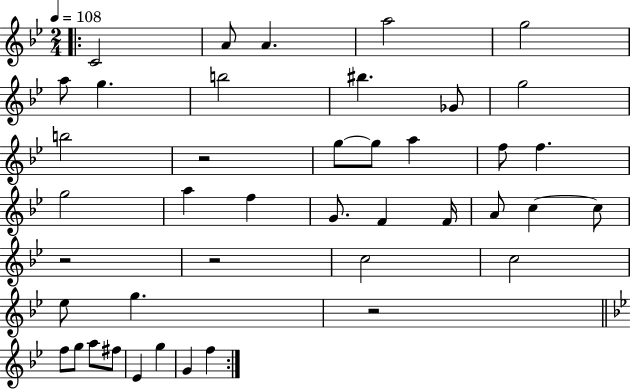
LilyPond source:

{
  \clef treble
  \numericTimeSignature
  \time 2/4
  \key bes \major
  \tempo 4 = 108
  \repeat volta 2 { \bar ".|:" c'2 | a'8 a'4. | a''2 | g''2 | \break a''8 g''4. | b''2 | bis''4. ges'8 | g''2 | \break b''2 | r2 | g''8~ g''8 a''4 | f''8 f''4. | \break g''2 | a''4 f''4 | g'8. f'4 f'16 | a'8 c''4~ c''8 | \break r2 | r2 | c''2 | c''2 | \break ees''8 g''4. | r2 | \bar "||" \break \key bes \major f''8 g''8 a''8 fis''8 | ees'4 g''4 | g'4 f''4 | }
}